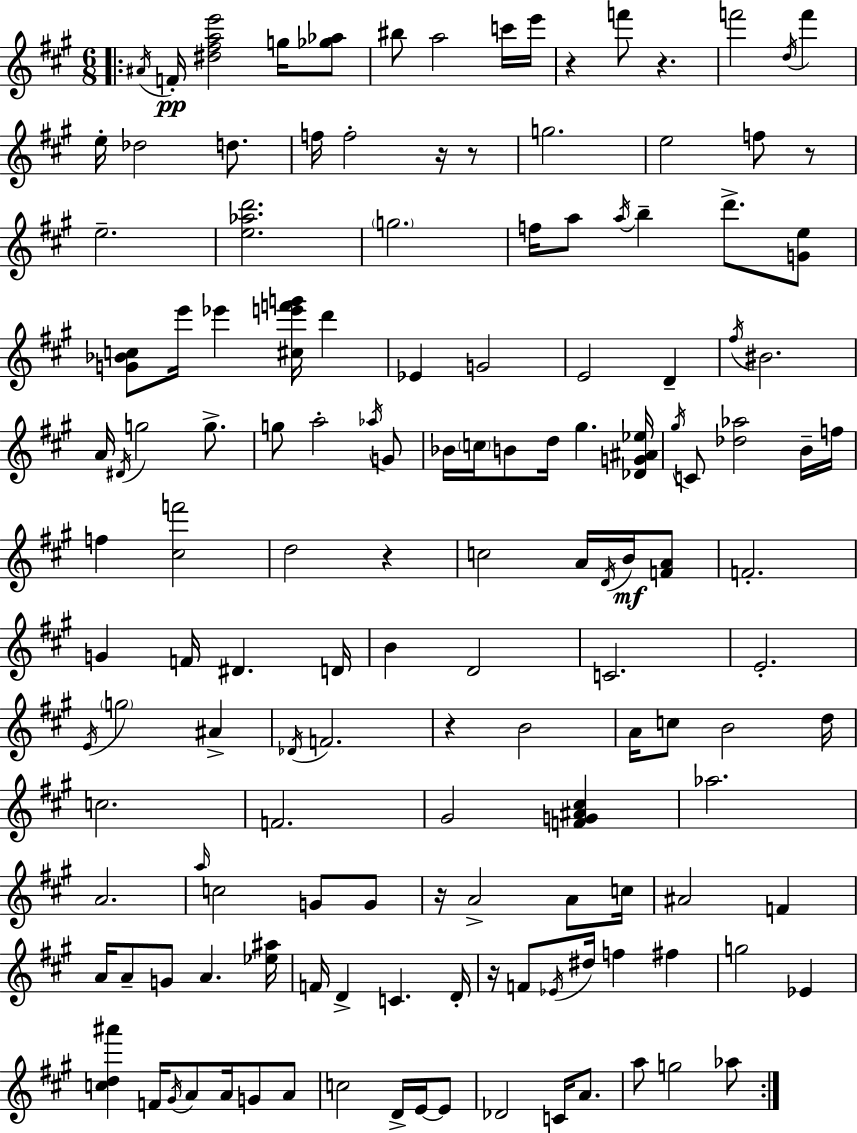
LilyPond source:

{
  \clef treble
  \numericTimeSignature
  \time 6/8
  \key a \major
  \repeat volta 2 { \bar ".|:" \acciaccatura { ais'16 }\pp f'16-. <dis'' fis'' a'' e'''>2 g''16 <ges'' aes''>8 | bis''8 a''2 c'''16 e'''16 | r4 f'''8 r4. | f'''2 \acciaccatura { d''16 } f'''4 | \break e''16-. des''2 d''8. | f''16 f''2-. r16 r8 | g''2. | e''2 f''8 r8 | \break e''2.-- | <e'' aes'' d'''>2. | \parenthesize g''2. | f''16 a''8 \acciaccatura { a''16 } b''4-- d'''8.-> <g' e''>8 | \break <g' bes' c''>8 e'''16 ees'''4 <cis'' e''' f''' g'''>16 d'''4 | ees'4 g'2 | e'2 d'4-- | \acciaccatura { fis''16 } bis'2. | \break a'16 \acciaccatura { dis'16 } g''2 g''8.-> | g''8 a''2-. \acciaccatura { aes''16 } g'8 | bes'16 \parenthesize c''16 b'8 d''16 gis''4. <des' g' ais' ees''>16 | \acciaccatura { gis''16 } c'8 <des'' aes''>2 b'16-- f''16 | \break f''4 <cis'' f'''>2 | d''2 r4 | c''2 a'16 \acciaccatura { d'16 } b'16\mf <f' a'>8 | f'2.-. | \break g'4 f'16 dis'4. d'16 | b'4 d'2 | c'2. | e'2.-. | \break \acciaccatura { e'16 } \parenthesize g''2 ais'4-> | \acciaccatura { des'16 } f'2. | r4 b'2 | a'16 c''8 b'2 d''16 | \break c''2. | f'2. | gis'2 <f' g' ais' cis''>4 | aes''2. | \break a'2. | \grace { a''16 } c''2 g'8 g'8 | r16 a'2-> a'8 c''16 | ais'2 f'4 | \break a'16 a'8-- g'8 a'4. <ees'' ais''>16 | f'16 d'4-> c'4. d'16-. | r16 f'8 \acciaccatura { ees'16 } dis''16 f''4 fis''4 | g''2 ees'4 | \break <c'' d'' ais'''>4 f'16 \acciaccatura { gis'16 } a'8 a'16 g'8 a'8 | c''2 d'16-> e'16~ e'8 | des'2 c'16 a'8. | a''8 g''2 aes''8 | \break }
}